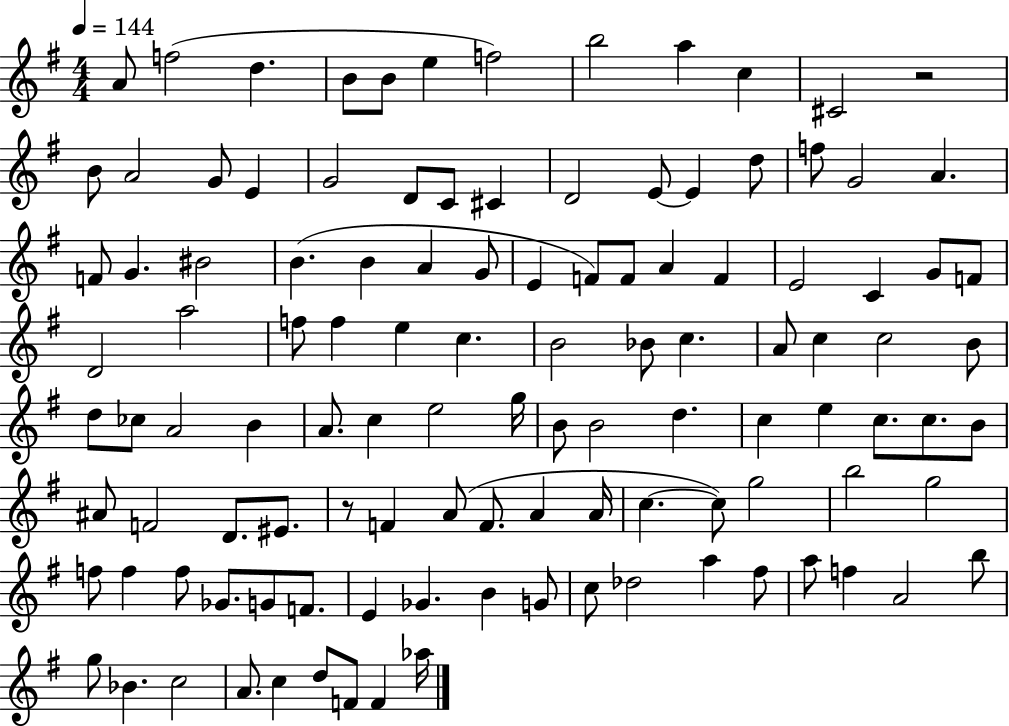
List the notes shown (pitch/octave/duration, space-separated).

A4/e F5/h D5/q. B4/e B4/e E5/q F5/h B5/h A5/q C5/q C#4/h R/h B4/e A4/h G4/e E4/q G4/h D4/e C4/e C#4/q D4/h E4/e E4/q D5/e F5/e G4/h A4/q. F4/e G4/q. B#4/h B4/q. B4/q A4/q G4/e E4/q F4/e F4/e A4/q F4/q E4/h C4/q G4/e F4/e D4/h A5/h F5/e F5/q E5/q C5/q. B4/h Bb4/e C5/q. A4/e C5/q C5/h B4/e D5/e Cb5/e A4/h B4/q A4/e. C5/q E5/h G5/s B4/e B4/h D5/q. C5/q E5/q C5/e. C5/e. B4/e A#4/e F4/h D4/e. E#4/e. R/e F4/q A4/e F4/e. A4/q A4/s C5/q. C5/e G5/h B5/h G5/h F5/e F5/q F5/e Gb4/e. G4/e F4/e. E4/q Gb4/q. B4/q G4/e C5/e Db5/h A5/q F#5/e A5/e F5/q A4/h B5/e G5/e Bb4/q. C5/h A4/e. C5/q D5/e F4/e F4/q Ab5/s